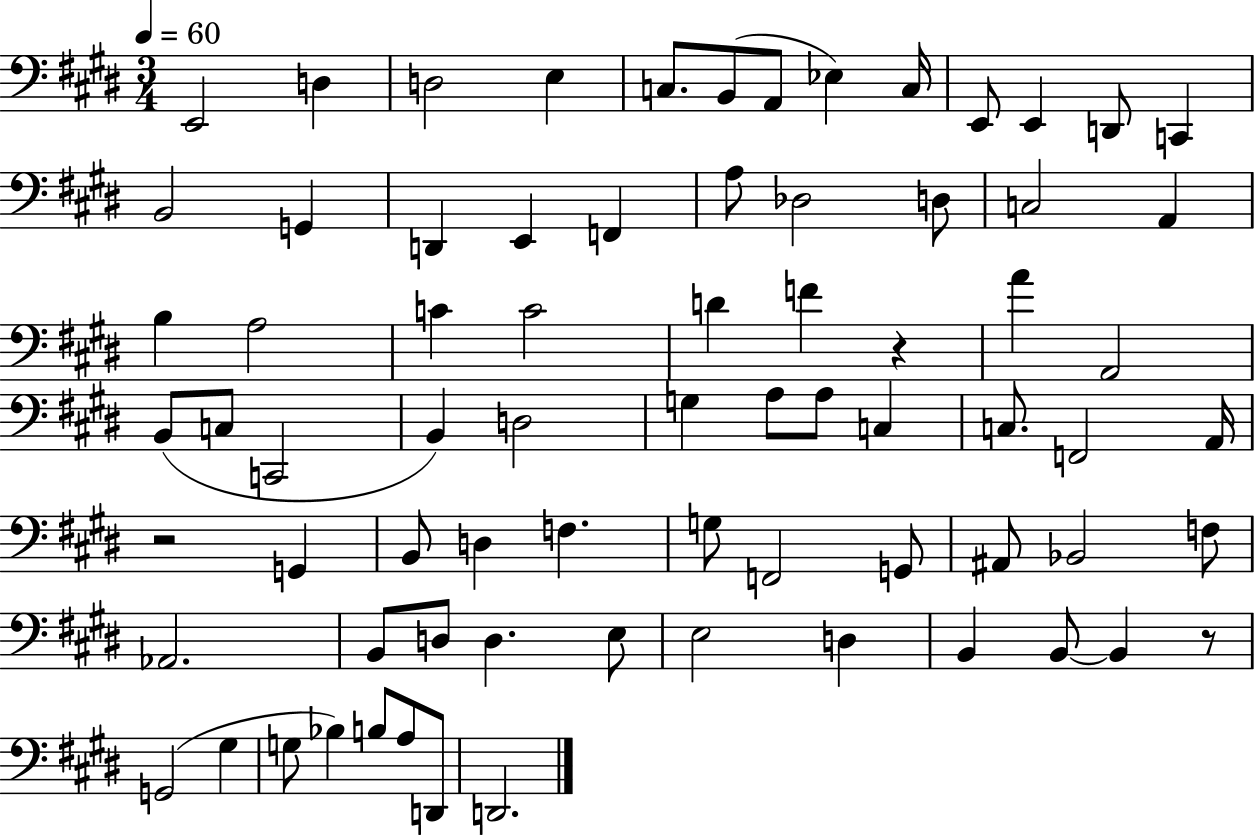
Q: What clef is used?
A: bass